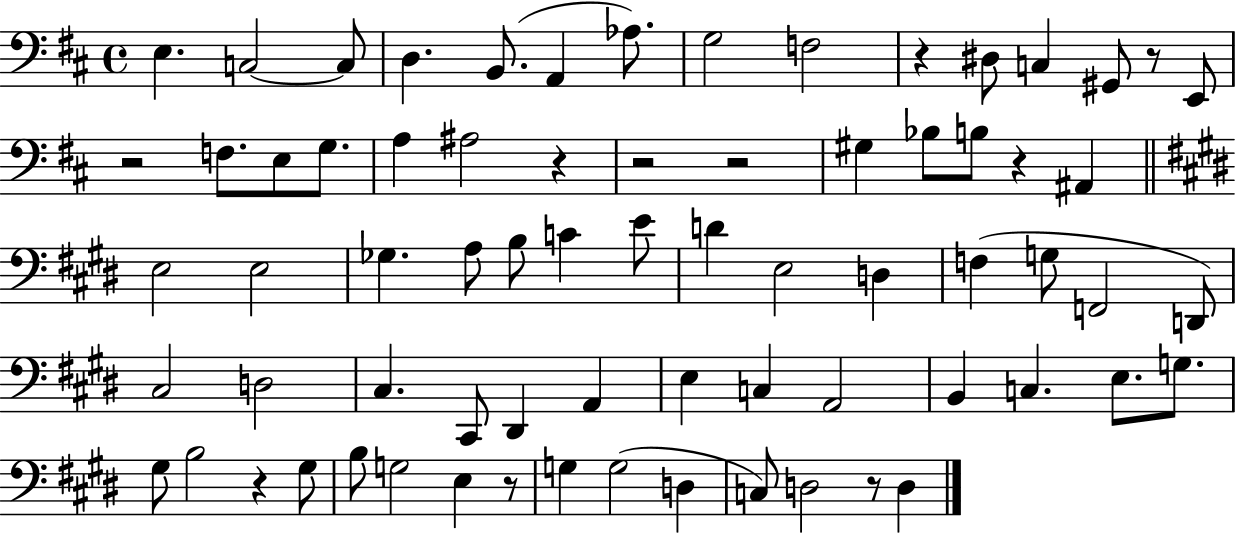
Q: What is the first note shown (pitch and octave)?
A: E3